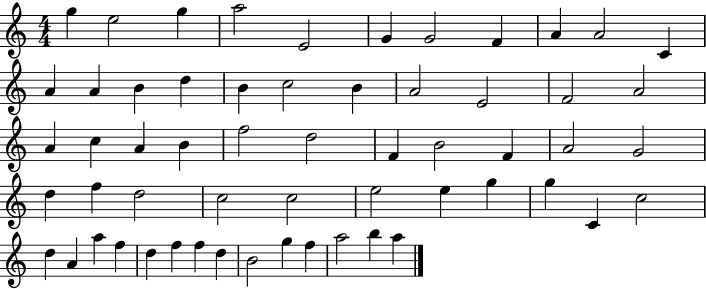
X:1
T:
M:4/4
L:1/8
K:C
g2 e4 g2 | a4 E4 | G2 G4 F2 | A2 A4 C2 |
A2 A2 B2 d2 | B2 c4 B2 | A4 E4 | F4 A4 |
A2 c2 A2 B2 | f4 d4 | F2 B4 F2 | A4 G4 |
d2 f2 d4 | c4 c4 | e4 e2 g2 | g2 C2 c4 |
d2 A2 a2 f2 | d2 f2 f2 d2 | B4 g2 f2 | a4 b2 a2 |]